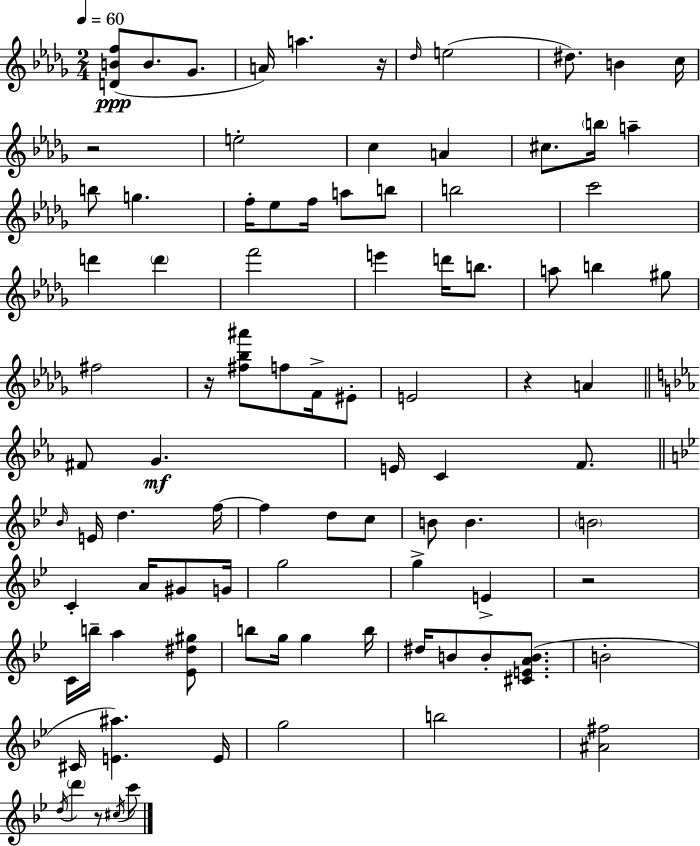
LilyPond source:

{
  \clef treble
  \numericTimeSignature
  \time 2/4
  \key bes \minor
  \tempo 4 = 60
  <d' b' f''>8(\ppp b'8. ges'8. | a'16) a''4. r16 | \grace { des''16 }( e''2 | dis''8.) b'4 c''16 | \break r2 | e''2-. | c''4 a'4 | cis''8. \parenthesize b''16 a''4-- | \break b''8 g''4. | f''16-. ees''8 f''16 a''8 b''8 | b''2 | c'''2 | \break d'''4 \parenthesize d'''4 | f'''2 | e'''4 d'''16 b''8. | a''8 b''4 gis''8 | \break fis''2 | r16 <fis'' bes'' ais'''>8 f''8 f'16-> eis'8-. | e'2 | r4 a'4 | \break \bar "||" \break \key ees \major fis'8 g'4.\mf | e'16 c'4 f'8. | \bar "||" \break \key bes \major \grace { bes'16 } e'16 d''4. f''16~ | f''4 d''8 c''8 | b'8 b'4. | \parenthesize b'2 | \break c'4-. a'16 gis'8 g'16 | g''2 | g''4-> e'4-> | r2 | \break c'16 b''16-- a''4 <ees' dis'' gis''>8 | b''8 g''16 g''4 b''16 | dis''16 b'8 b'8-. <cis' e' a' b'>8.( | b'2-. | \break cis'16 <e' ais''>4.) e'16 | g''2 | b''2 | <ais' fis''>2 | \break \acciaccatura { d''16 } \parenthesize d'''4 r8 \acciaccatura { cis''16 } c'''8 | \bar "|."
}